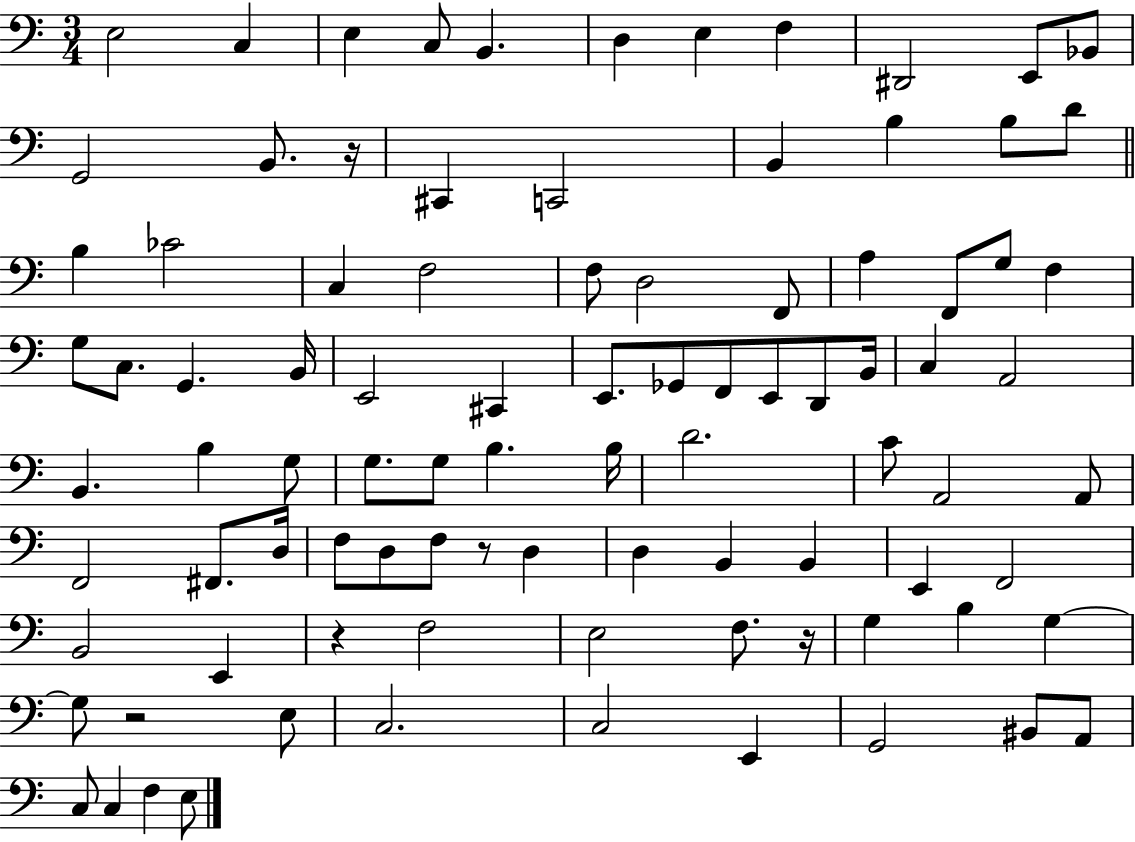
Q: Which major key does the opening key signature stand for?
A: C major